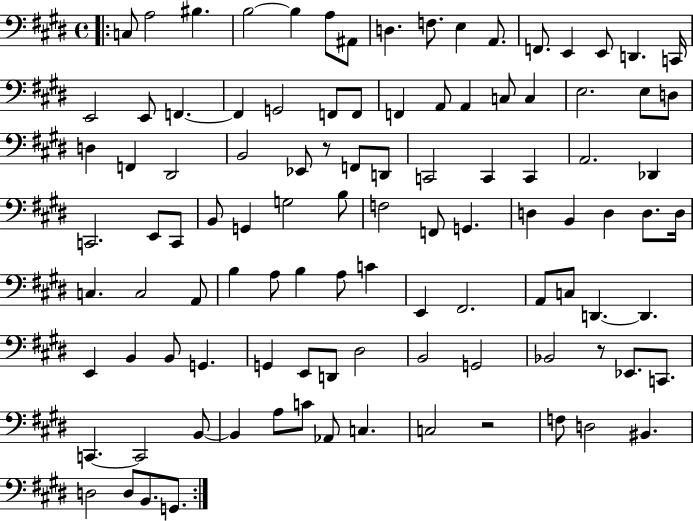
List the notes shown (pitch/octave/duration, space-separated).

C3/e A3/h B#3/q. B3/h B3/q A3/e A#2/e D3/q. F3/e. E3/q A2/e. F2/e. E2/q E2/e D2/q. C2/s E2/h E2/e F2/q. F2/q G2/h F2/e F2/e F2/q A2/e A2/q C3/e C3/q E3/h. E3/e D3/e D3/q F2/q D#2/h B2/h Eb2/e R/e F2/e D2/e C2/h C2/q C2/q A2/h. Db2/q C2/h. E2/e C2/e B2/e G2/q G3/h B3/e F3/h F2/e G2/q. D3/q B2/q D3/q D3/e. D3/s C3/q. C3/h A2/e B3/q A3/e B3/q A3/e C4/q E2/q F#2/h. A2/e C3/e D2/q. D2/q. E2/q B2/q B2/e G2/q. G2/q E2/e D2/e D#3/h B2/h G2/h Bb2/h R/e Eb2/e. C2/e. C2/q. C2/h B2/e B2/q A3/e C4/e Ab2/e C3/q. C3/h R/h F3/e D3/h B#2/q. D3/h D3/e B2/e. G2/e.